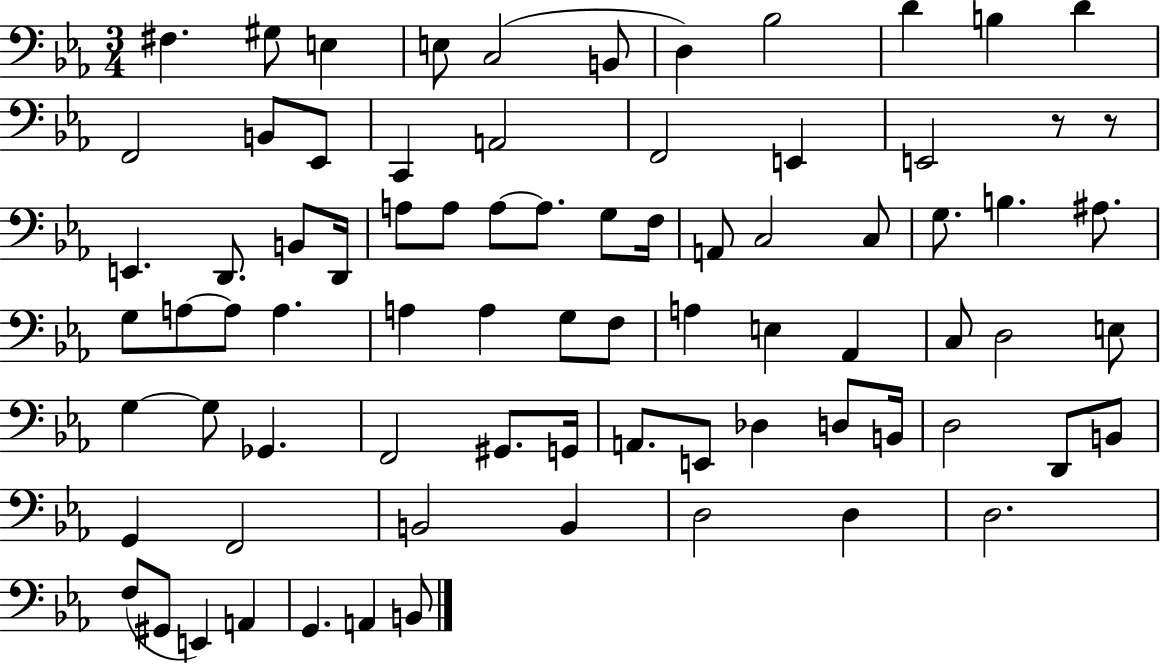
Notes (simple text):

F#3/q. G#3/e E3/q E3/e C3/h B2/e D3/q Bb3/h D4/q B3/q D4/q F2/h B2/e Eb2/e C2/q A2/h F2/h E2/q E2/h R/e R/e E2/q. D2/e. B2/e D2/s A3/e A3/e A3/e A3/e. G3/e F3/s A2/e C3/h C3/e G3/e. B3/q. A#3/e. G3/e A3/e A3/e A3/q. A3/q A3/q G3/e F3/e A3/q E3/q Ab2/q C3/e D3/h E3/e G3/q G3/e Gb2/q. F2/h G#2/e. G2/s A2/e. E2/e Db3/q D3/e B2/s D3/h D2/e B2/e G2/q F2/h B2/h B2/q D3/h D3/q D3/h. F3/e G#2/e E2/q A2/q G2/q. A2/q B2/e